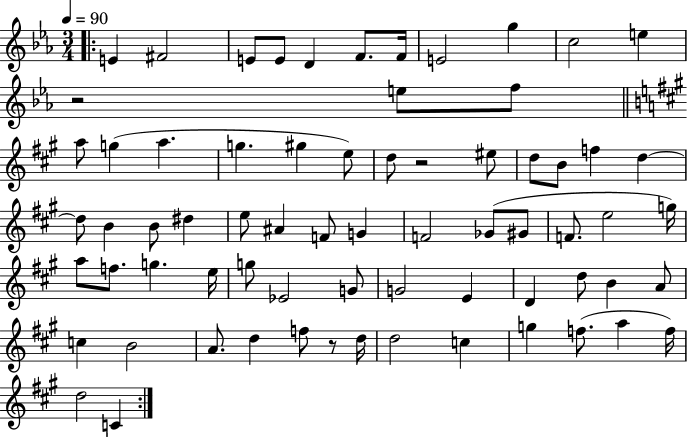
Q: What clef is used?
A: treble